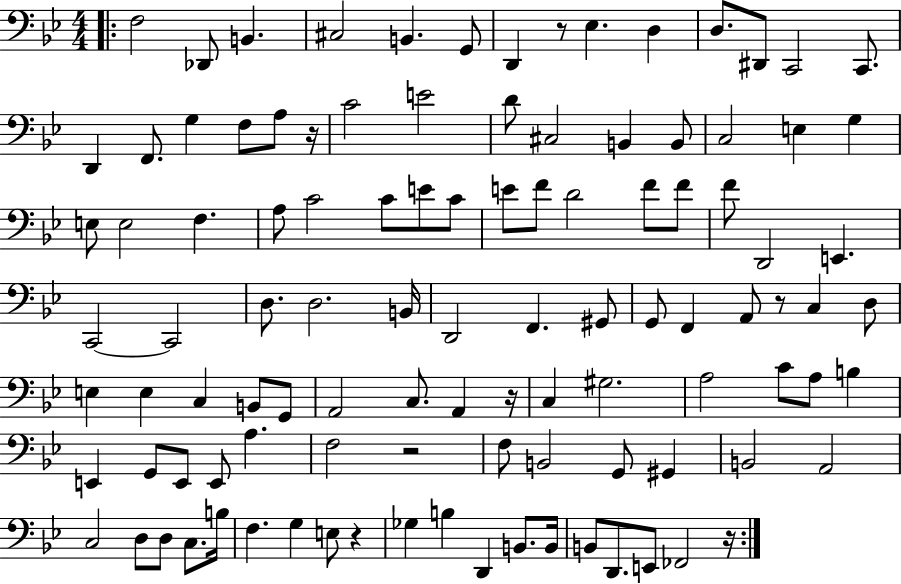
X:1
T:
M:4/4
L:1/8
K:Bb clef=bass
|: F,4 _D,, =B,,3 | ^C,4 =B,,3 G,, | D,,2 z E,3 D,2 | D,3/2 ^D,, C,,4 C,,3/2 |
D,,2 F,,3/2 G,2 F, A, z/2 | C4 =E4 | D ^C,4 =B,,2 =B,, | C,4 =E,2 G,2 |
=E, =E,4 F,3 | A, C4 C =E C | =E F D4 F F | F D,,4 =E,,3 |
C,,4- C,,4 | D,3/2 D,6 =B,,/2 | D,,4 F,,3 ^G,, | G,, F,,2 A,, z C,2 D, |
=E,2 =E,2 C,2 =B,, G,, | A,,4 C,3/2 A,,2 z/2 | C,2 ^G,6 | A,4 C A, =B,2 |
=E,,2 G,, =E,, =E,, A,3 | F,4 z4 | F, =B,,4 G,, ^G,,2 | =B,,4 A,,4 |
C,4 D, D, C,3/2 =B,/2 | F,3 G,2 =E, z2 | _G,2 =B,2 D,,2 =B,,3/2 =B,,/2 | =B,, D,,3/2 =E,, _F,,4 z/2 :|